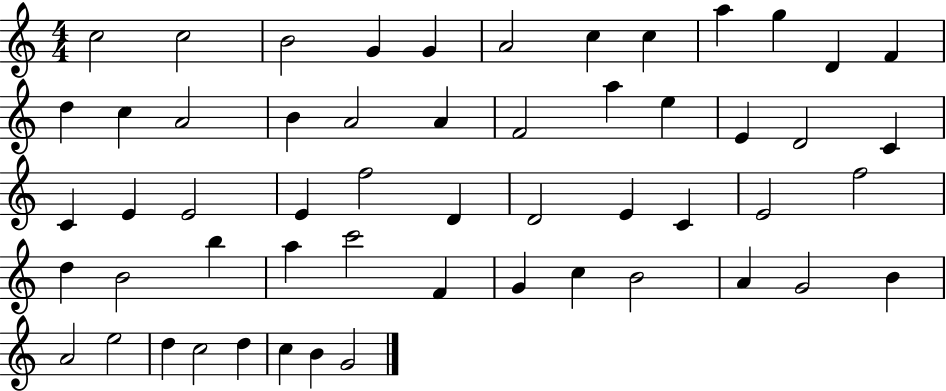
C5/h C5/h B4/h G4/q G4/q A4/h C5/q C5/q A5/q G5/q D4/q F4/q D5/q C5/q A4/h B4/q A4/h A4/q F4/h A5/q E5/q E4/q D4/h C4/q C4/q E4/q E4/h E4/q F5/h D4/q D4/h E4/q C4/q E4/h F5/h D5/q B4/h B5/q A5/q C6/h F4/q G4/q C5/q B4/h A4/q G4/h B4/q A4/h E5/h D5/q C5/h D5/q C5/q B4/q G4/h